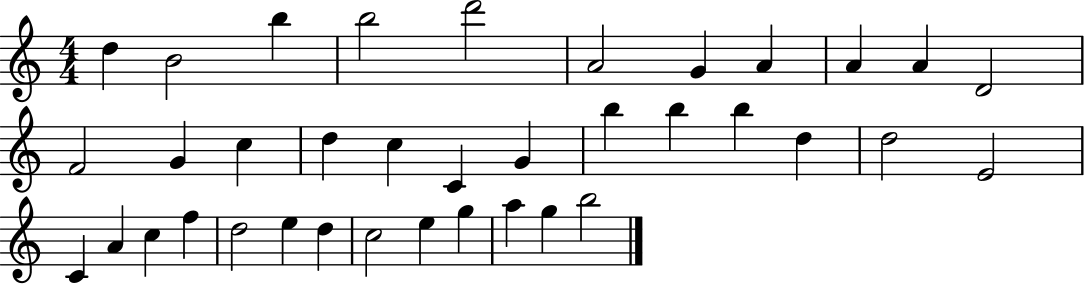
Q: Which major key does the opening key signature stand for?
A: C major